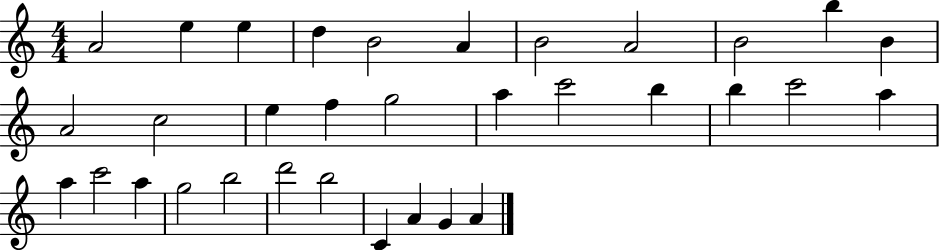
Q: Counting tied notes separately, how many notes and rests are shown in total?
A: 33